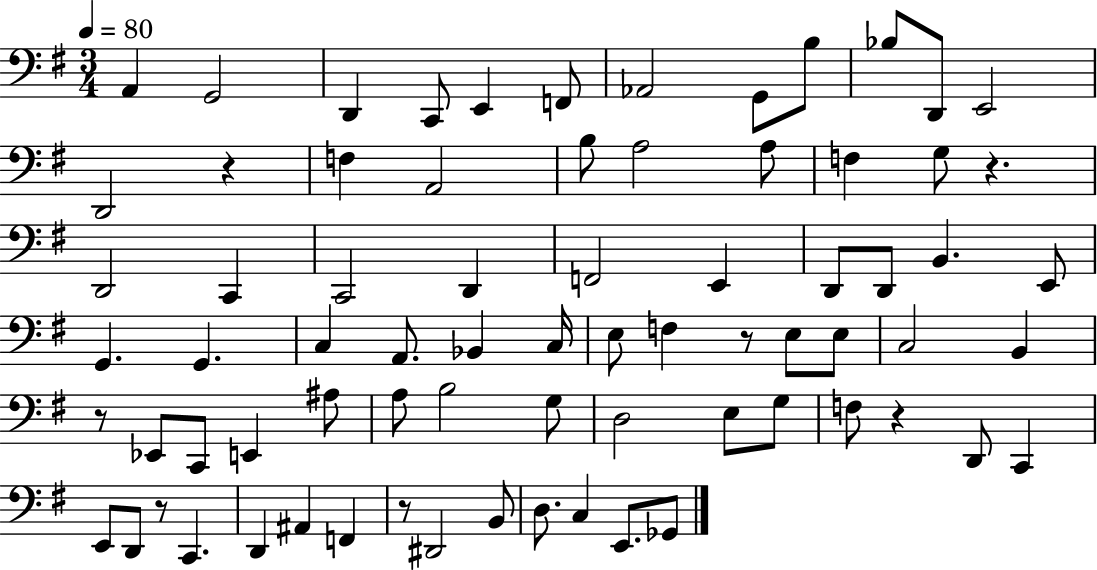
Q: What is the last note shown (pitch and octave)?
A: Gb2